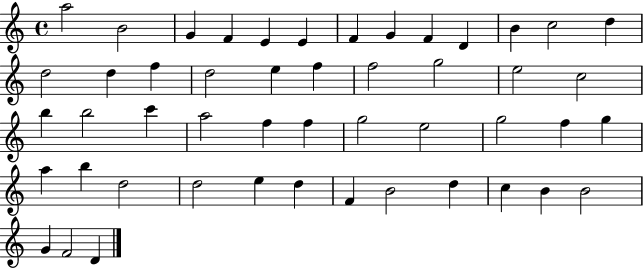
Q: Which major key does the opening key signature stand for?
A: C major